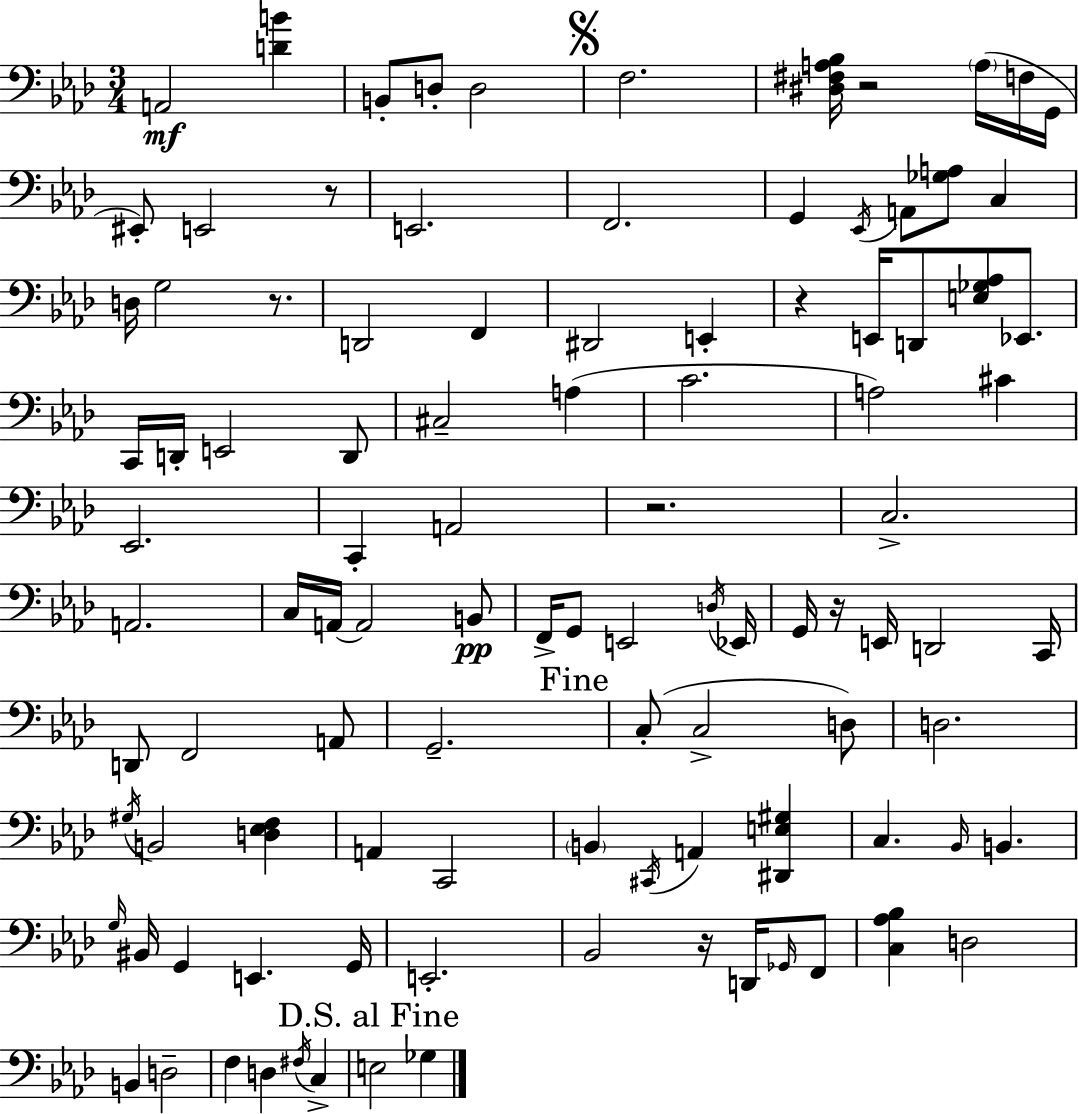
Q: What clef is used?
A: bass